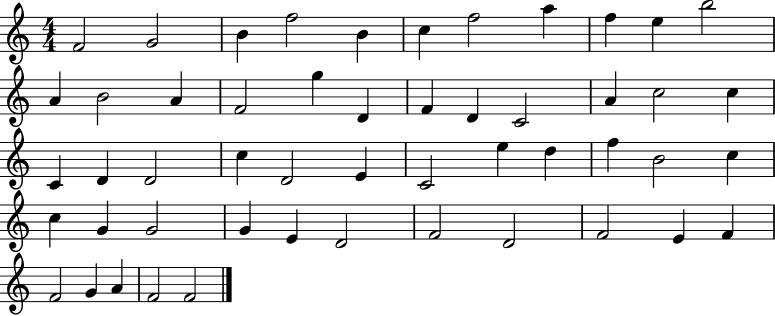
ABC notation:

X:1
T:
M:4/4
L:1/8
K:C
F4 G4 | B2 f4 B2 | c2 f4 a2 | f2 e2 b4 |
A2 B4 A2 | F4 g2 D2 | F2 D2 C4 | A2 c4 c2 |
C2 D2 D4 | c2 D4 E2 | C4 e2 d2 | f2 B4 c2 |
c2 G2 G4 | G2 E2 D4 | F4 D4 | F4 E2 F2 |
F4 G2 A2 | F4 F4 |]